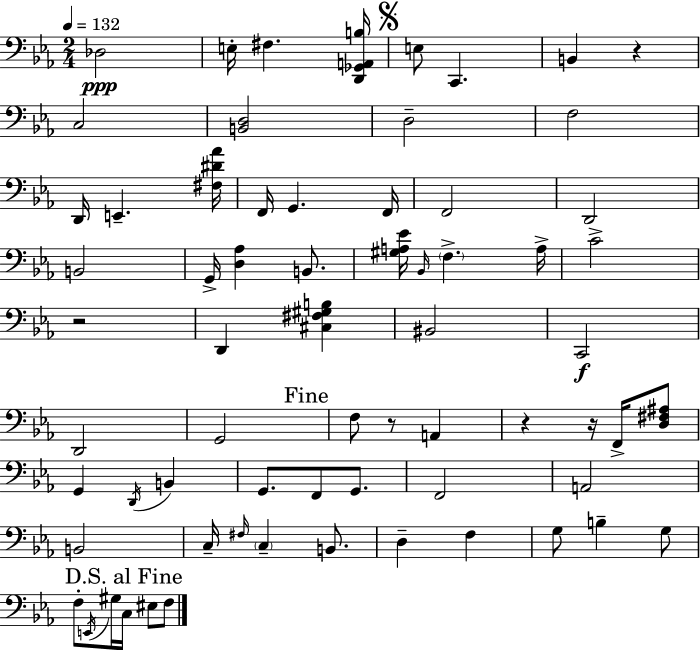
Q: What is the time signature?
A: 2/4